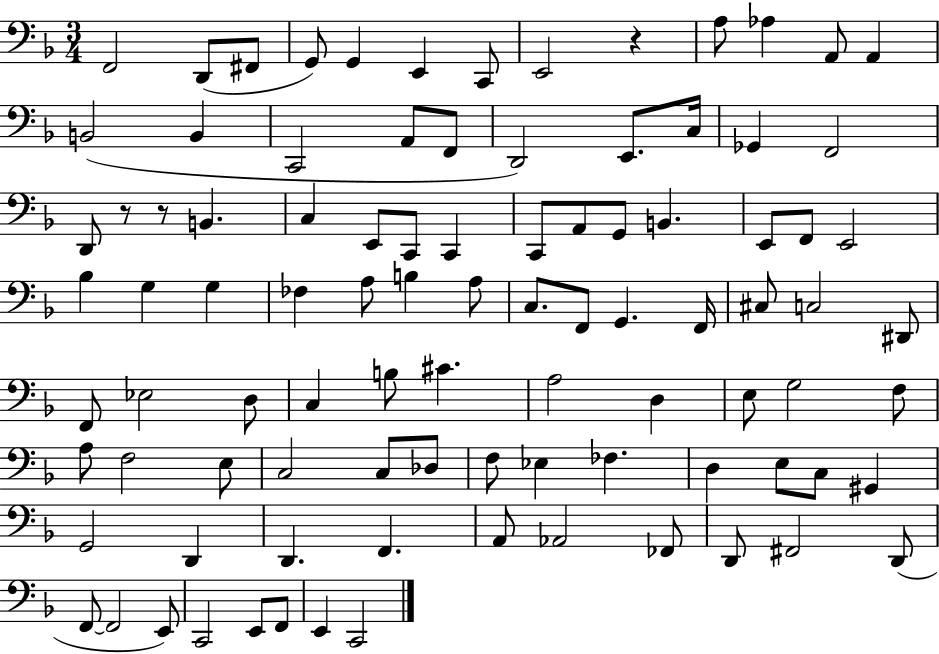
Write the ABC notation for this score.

X:1
T:
M:3/4
L:1/8
K:F clef=bass
F,,4 (D,, ^F,, | G,,) G,,2 E,,2 C,, | E,,4 z2 | A, _A,2 =A,, =A,,2 |
(=B,,4 =B,,2 | C,,4 A,, F,, | D,,4) E,,3/2 C,/2 | _G,,2 F,,4 |
D,, z z =B,,3 | C,2 E,, C,, C,,2 | C,, A,, G,, =B,,3 | E,, F,, E,,4 |
B,2 G,2 G,2 | _F,2 A, =B,2 A, | C,3/2 F,, G,,3 F,,/2 | ^C, =C,4 ^D,, |
F,, _E,4 D, | C,2 =B, ^C3 | A,4 D,2 | E, G,4 F, |
A, F,4 E, | C,4 C, _D, | F, _E,2 _F,3 | D,2 E, C, ^G,,2 |
G,,4 D,,2 | D,,3 F,,3 | A,, _A,,4 _F,, | D,, ^F,,4 (D,, |
F,,- F,,4 E,,) | C,,4 E,, F,, | E,,2 C,,4 |]